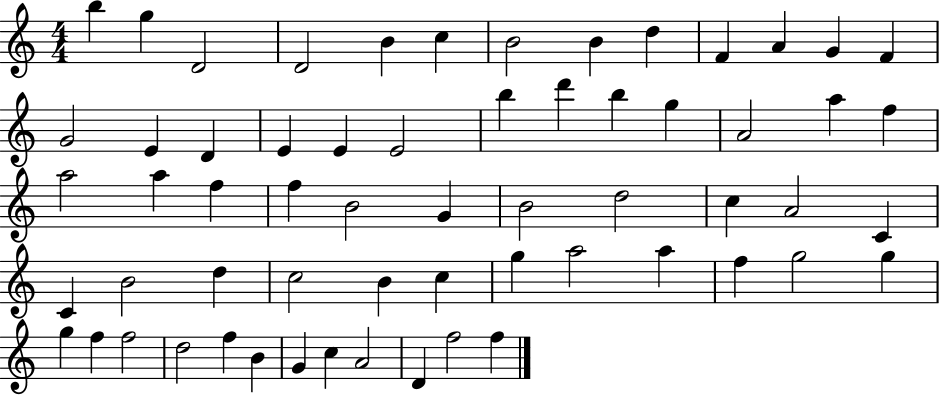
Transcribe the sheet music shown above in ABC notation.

X:1
T:
M:4/4
L:1/8
K:C
b2 g2 D4 | D4 B2 c2 | B4 B2 d2 | F2 A2 G2 F2 |
G4 E2 D2 | E2 E2 E4 | b2 d'2 b2 g2 | A4 a2 f2 |
a4 a2 f2 | f2 B4 G2 | B4 d4 | c2 A4 C2 |
C2 B4 d2 | c4 B2 c2 | g2 a4 a2 | f2 g4 g2 |
g2 f2 f4 | d4 f2 B2 | G2 c2 A4 | D2 f4 f2 |]